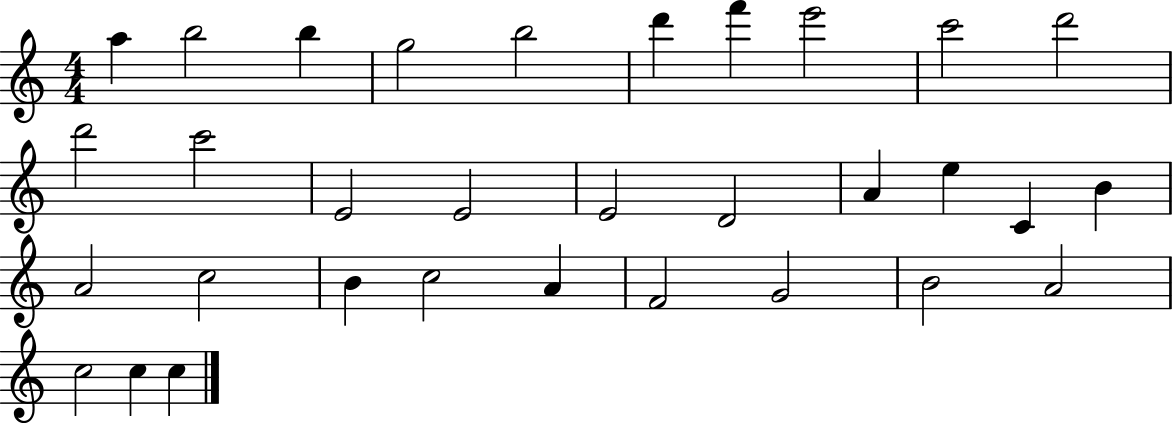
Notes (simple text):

A5/q B5/h B5/q G5/h B5/h D6/q F6/q E6/h C6/h D6/h D6/h C6/h E4/h E4/h E4/h D4/h A4/q E5/q C4/q B4/q A4/h C5/h B4/q C5/h A4/q F4/h G4/h B4/h A4/h C5/h C5/q C5/q